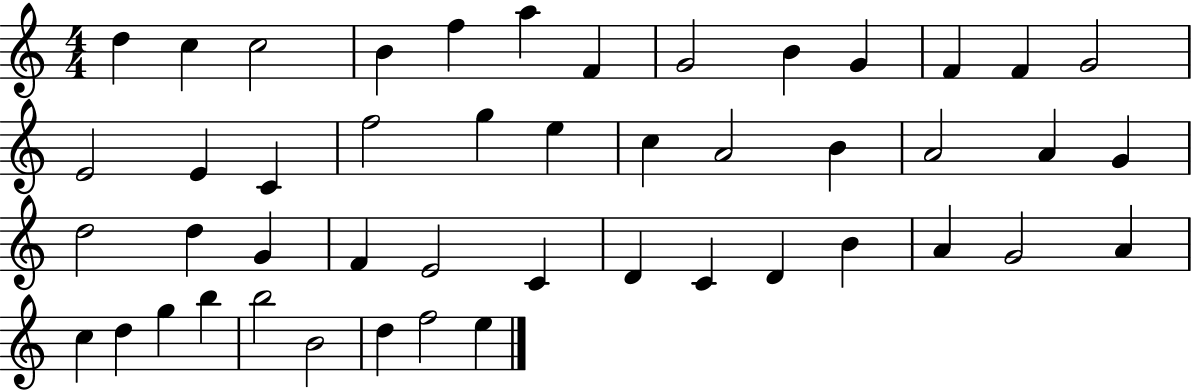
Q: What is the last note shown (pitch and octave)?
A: E5